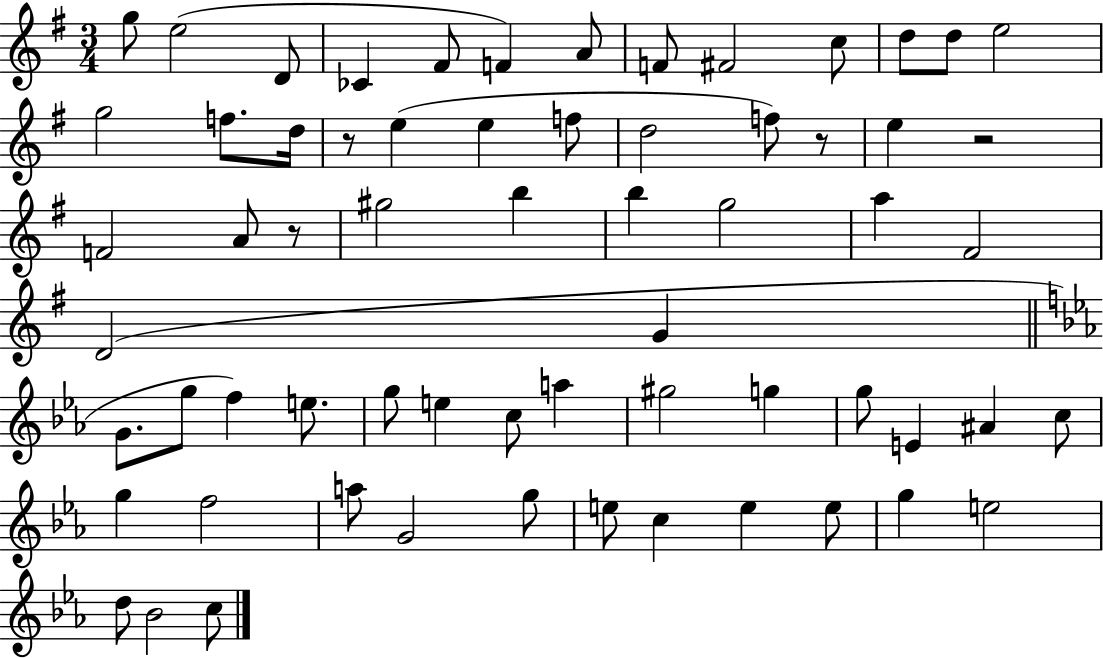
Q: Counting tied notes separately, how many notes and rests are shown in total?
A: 64